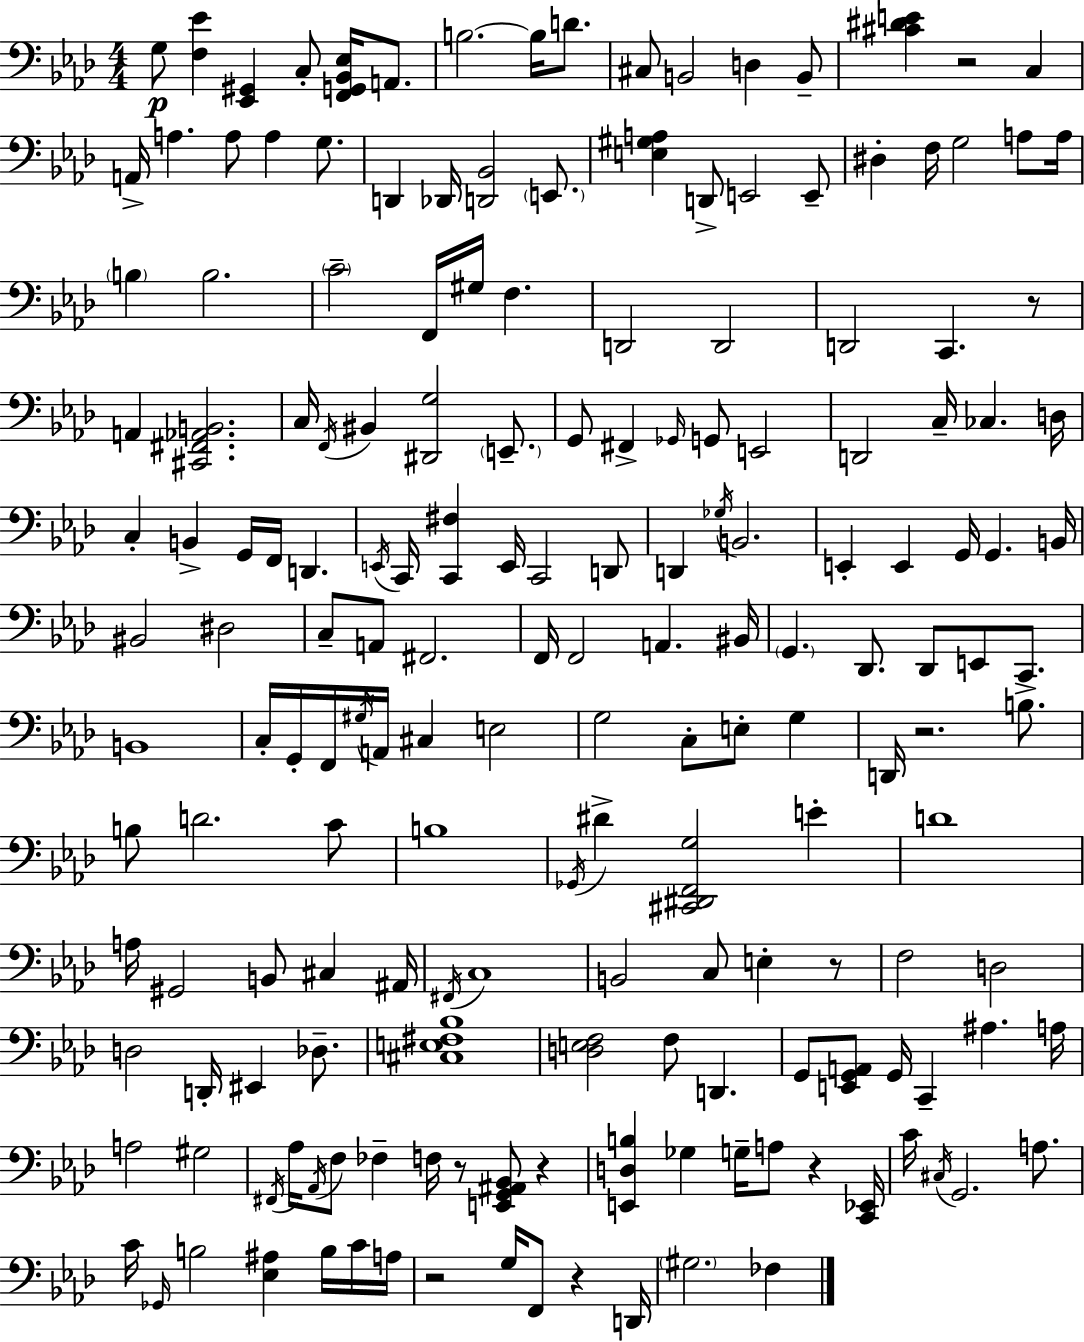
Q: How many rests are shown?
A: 9